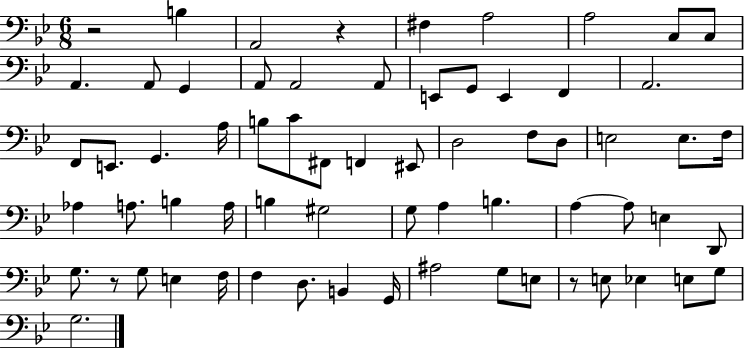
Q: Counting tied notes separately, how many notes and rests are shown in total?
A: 66